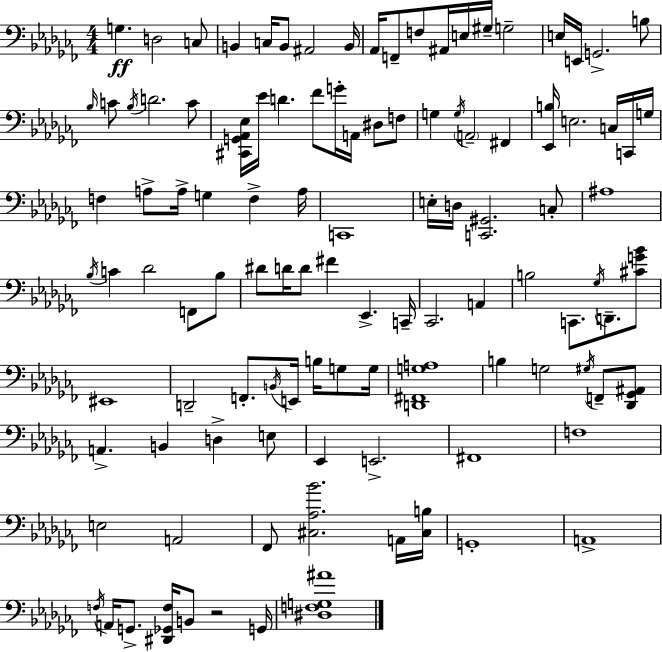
{
  \clef bass
  \numericTimeSignature
  \time 4/4
  \key aes \minor
  g4.\ff d2 c8 | b,4 c16 b,8 ais,2 b,16 | aes,16 f,8-- f8 ais,16 e16 gis16-- g2-- | e16 e,16 g,2.-> b8 | \break \grace { bes16 } c'8 \acciaccatura { bes16 } d'2. c'8 | <cis, g, aes, ees>16 ees'16 d'4. fes'8 g'16-. a,16 dis8 f8 | g4 \acciaccatura { g16 } \parenthesize a,2-- fis,4 | <ees, b>16 e2. c16 c,16 g16 | \break f4 a8-> a16-> g4 f4-> a16 | c,1 | e16-. d16 <c, gis,>2. c8-. | ais1 | \break \acciaccatura { bes16 } c'4 des'2 f,8 bes8 | dis'8 d'16 d'8 fis'4 ees,4.-> c,16-- | ces,2. a,4 | b2 c,8. \acciaccatura { ges16 } d,8.-- <cis' g' bes'>8 | \break eis,1 | d,2-- f,8.-. \acciaccatura { b,16 } e,16 b16 g8 g16 | <d, fis, g a>1 | b4 g2 \acciaccatura { gis16 } f,8-- <des, ges, ais,>8 | \break a,4.-> b,4 d4-> e8 | ees,4 e,2.-> | fis,1 | f1 | \break e2 a,2 | fes,8 <cis aes bes'>2. a,16 <cis b>16 | g,1-. | a,1-> | \break \acciaccatura { f16 } a,16 g,8.-> <dis, ges, f>16 b,8 r2 g,16 | <dis f g ais'>1 | \bar "|."
}